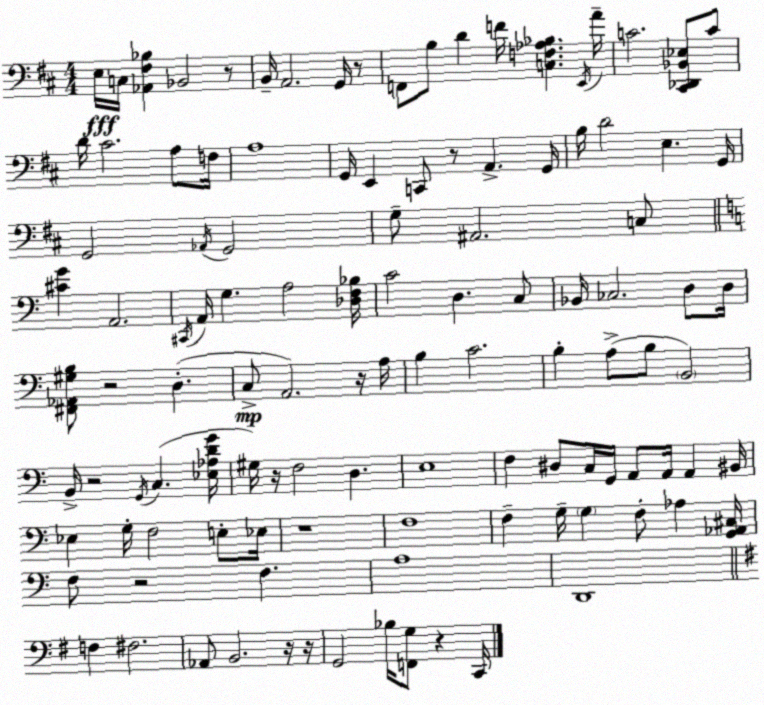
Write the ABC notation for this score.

X:1
T:
M:4/4
L:1/8
K:D clef=bass
!fff!E,/2 =C,/2 [_A,,F,_B,]2 _B,,4 z | !tenuto!B,,/2 A,,6 G,,/2 z | =F,, B, D2 =F/2 [=C,=F,_A,_B,]3 {/E,,/2} !tenuto!=A/2 | =C6 [^C,,_D,,_B,,_E,] =C |
D/2 C6 A, =F,/2 | A,8 | G,,/2 E,,2 =C,, z !accent!A,,3 G,,/2 | B,/2 D4 E,3 G,,/2 |
G,,4 {/_A,,/2} G,,4 | !tenuto!G, ^A,,6 =C, ||
K:C clef=bass
[^CG]2 A,,6 | {/^C,,/2} A,,/2 G,3 A,4 [_D,F,_B,]/2 | C4 D,3 C, | _B,,/2 _C,6 D, D,/2 |
[^F,,_A,,^G,B,] z4 (.D,3 | !mp!!accent!C, A,,6) z/2 A,/2 | B,2 C6 | .B,2 (!accent!A, B, B,,4) |
!accent!B,,/2 z4 {/G,,/2} (C,3 [_E,_A,DG]/2 | ^G,/2) z/2 F,4 D,3 | E,8 | F,2 ^D, C,/2 G,,/2 A,, A,,/2 A,,2 ^B,,/2 |
_E,2 .G,/2 F,4 .=E, _E,/2 | z8 | F,8 | !tenuto!F,2 !tenuto!G,/2 G,2 .F, _A,2 [G,,_A,,^C,]/2 |
F, z4 F,3 | A,8 | D,,8 ||
K:G clef=bass
=F,2 ^F,6 | _A,, B,,6 z/2 z/2 | G,,4 _B,/2 [=F,,G,] z2 C,,/2 |]